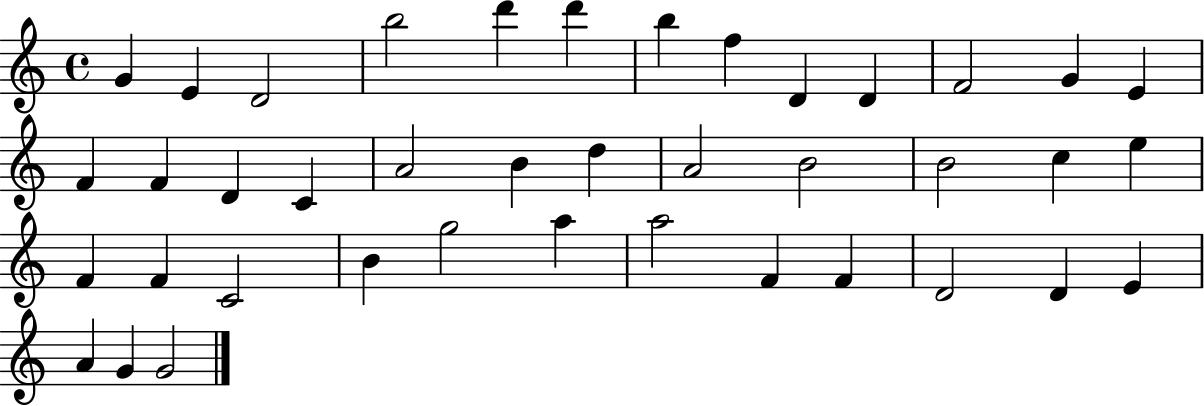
X:1
T:
M:C
L:1/8
K:C
G2 E2 D4 | b4 d'2 d'2 | b2 f2 D2 D2 | F4 G2 E2 |
F2 F2 D2 C2 | A4 B2 d2 | A4 B4 | B4 c2 e2 |
F2 F2 C4 | B2 g4 a2 | a4 F2 F2 | D4 D2 E2 |
A2 G2 G4 |]